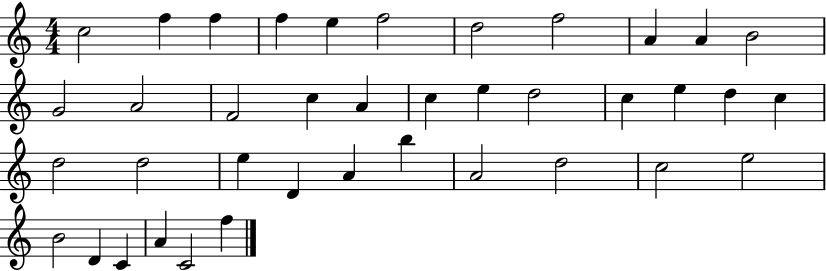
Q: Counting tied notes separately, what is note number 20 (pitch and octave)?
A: C5